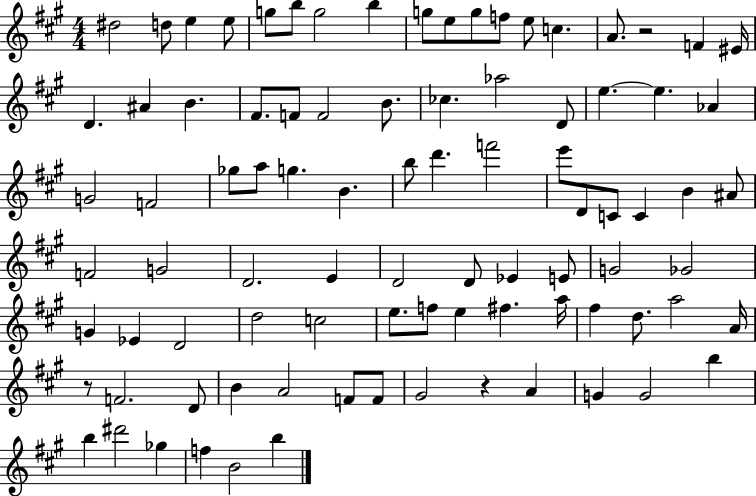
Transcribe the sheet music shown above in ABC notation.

X:1
T:
M:4/4
L:1/8
K:A
^d4 =d e2 e | =g b =g4 b2 | =g e =g =f e =c3 | A3/2 z4 =F2 ^E/2 |
D3 ^A2 B3 | F3/2 =F =F4 B3/2 | _c3 _a4 D | e3- e3 _A2 |
=G4 =F4 | _g a =g3 B3 | b d'3 =f'4 | e' D =C =C2 B2 ^A |
=F4 =G4 | D6 E2 | D4 D _E2 =E | =G4 _G4 |
=G2 _E2 D4 | d4 =c4 | e3/2 =f e2 ^f3 a/2 | f2 d3/2 a4 A/2 |
z =F6 D | B2 A4 =F =F | G4 z2 A2 | =G2 =G4 b2 |
b2 ^d'4 _g2 | =f2 B4 b2 |]